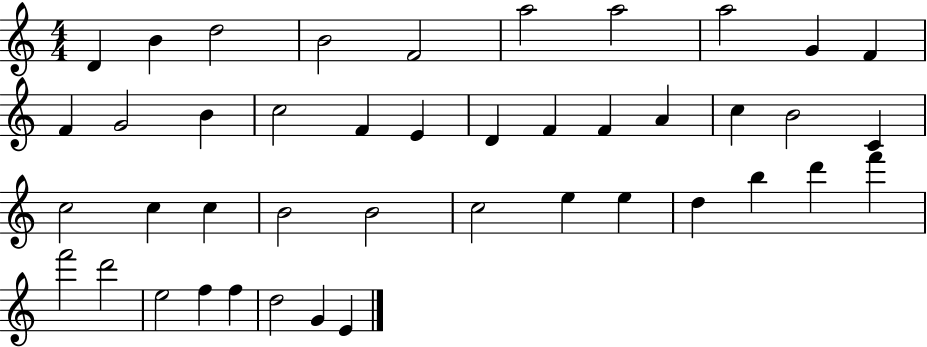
{
  \clef treble
  \numericTimeSignature
  \time 4/4
  \key c \major
  d'4 b'4 d''2 | b'2 f'2 | a''2 a''2 | a''2 g'4 f'4 | \break f'4 g'2 b'4 | c''2 f'4 e'4 | d'4 f'4 f'4 a'4 | c''4 b'2 c'4 | \break c''2 c''4 c''4 | b'2 b'2 | c''2 e''4 e''4 | d''4 b''4 d'''4 f'''4 | \break f'''2 d'''2 | e''2 f''4 f''4 | d''2 g'4 e'4 | \bar "|."
}